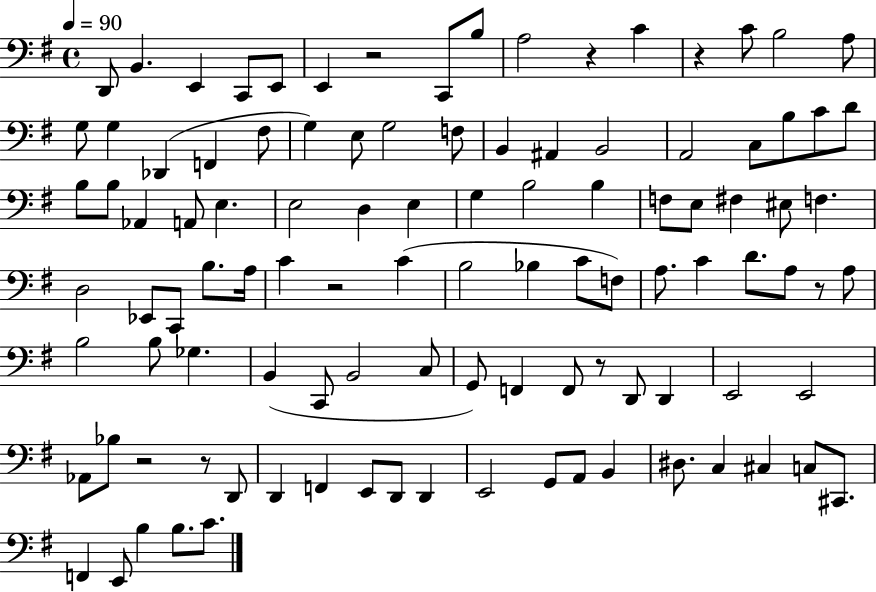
{
  \clef bass
  \time 4/4
  \defaultTimeSignature
  \key g \major
  \tempo 4 = 90
  d,8 b,4. e,4 c,8 e,8 | e,4 r2 c,8 b8 | a2 r4 c'4 | r4 c'8 b2 a8 | \break g8 g4 des,4( f,4 fis8 | g4) e8 g2 f8 | b,4 ais,4 b,2 | a,2 c8 b8 c'8 d'8 | \break b8 b8 aes,4 a,8 e4. | e2 d4 e4 | g4 b2 b4 | f8 e8 fis4 eis8 f4. | \break d2 ees,8 c,8 b8. a16 | c'4 r2 c'4( | b2 bes4 c'8 f8) | a8. c'4 d'8. a8 r8 a8 | \break b2 b8 ges4. | b,4( c,8 b,2 c8 | g,8) f,4 f,8 r8 d,8 d,4 | e,2 e,2 | \break aes,8 bes8 r2 r8 d,8 | d,4 f,4 e,8 d,8 d,4 | e,2 g,8 a,8 b,4 | dis8. c4 cis4 c8 cis,8. | \break f,4 e,8 b4 b8. c'8. | \bar "|."
}